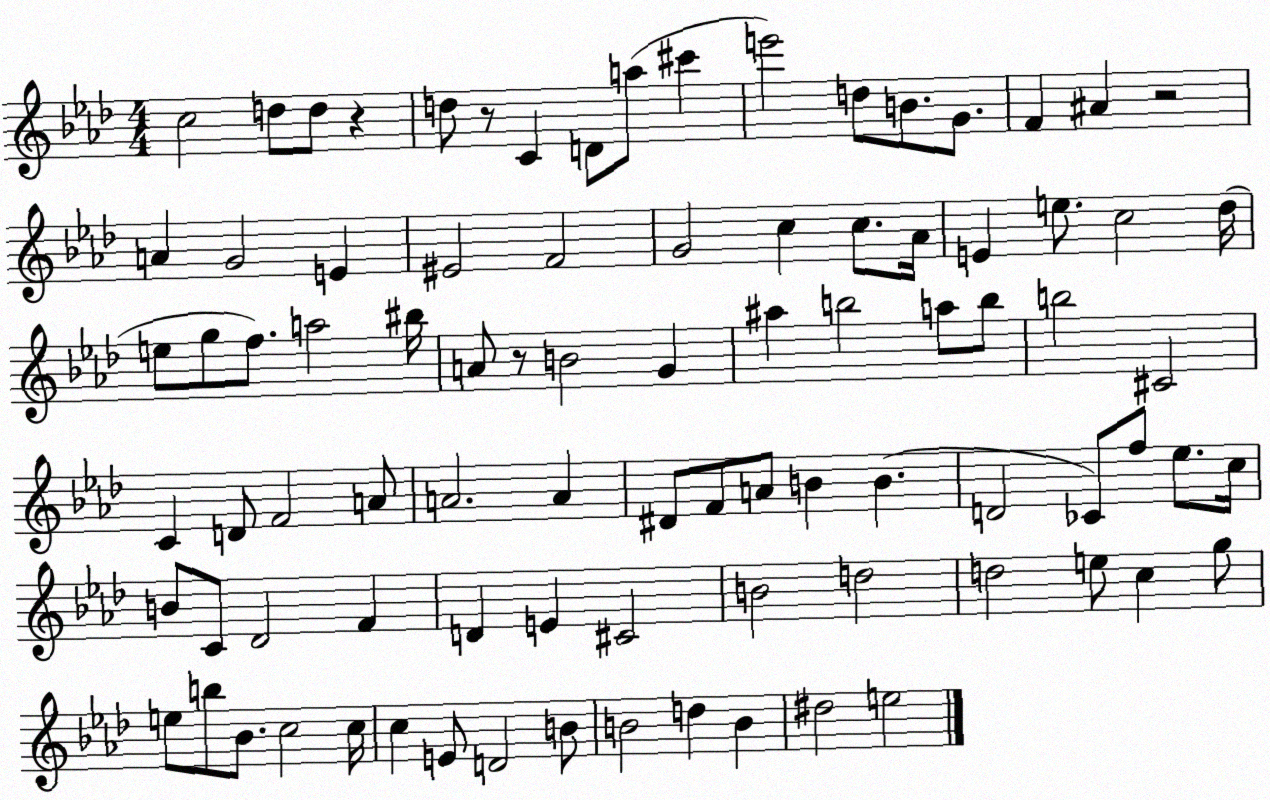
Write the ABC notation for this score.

X:1
T:
M:4/4
L:1/8
K:Ab
c4 =d =d z2 | =d z C2 =D (=a ^c'2 | =e'4) =d =B3/2 G3/2 | F2 ^A2 z4 |
=A2 G4 =E2 | ^E4 F4 | G4 c2 c3/2 A/2 | =E2 =e3/2 c4 (d/2 |
=e g f3/2) =a4 ^b/2 | =A z =B4 G2 | ^a2 =b4 =a =b | =b4 ^C4 |
C2 =D F4 =A | =A6 =A2 | ^D F =A =B2 (=B3 | =D4 _C) f e3/2 =c/2 |
=B C D4 F2 | =D2 =E2 ^C4 | =B4 =d4 | =d4 =e c2 g |
=e =b _B3/2 c4 c/2 | c2 =E =D4 =B | =B4 =d2 =B2 | ^d4 =e4 |]